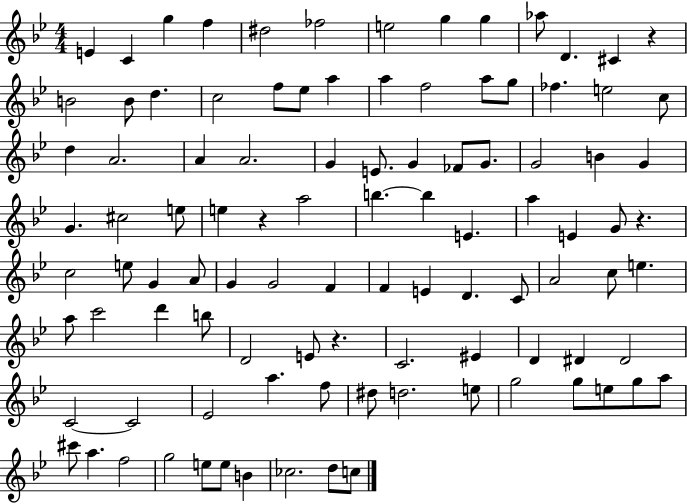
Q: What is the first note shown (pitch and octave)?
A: E4